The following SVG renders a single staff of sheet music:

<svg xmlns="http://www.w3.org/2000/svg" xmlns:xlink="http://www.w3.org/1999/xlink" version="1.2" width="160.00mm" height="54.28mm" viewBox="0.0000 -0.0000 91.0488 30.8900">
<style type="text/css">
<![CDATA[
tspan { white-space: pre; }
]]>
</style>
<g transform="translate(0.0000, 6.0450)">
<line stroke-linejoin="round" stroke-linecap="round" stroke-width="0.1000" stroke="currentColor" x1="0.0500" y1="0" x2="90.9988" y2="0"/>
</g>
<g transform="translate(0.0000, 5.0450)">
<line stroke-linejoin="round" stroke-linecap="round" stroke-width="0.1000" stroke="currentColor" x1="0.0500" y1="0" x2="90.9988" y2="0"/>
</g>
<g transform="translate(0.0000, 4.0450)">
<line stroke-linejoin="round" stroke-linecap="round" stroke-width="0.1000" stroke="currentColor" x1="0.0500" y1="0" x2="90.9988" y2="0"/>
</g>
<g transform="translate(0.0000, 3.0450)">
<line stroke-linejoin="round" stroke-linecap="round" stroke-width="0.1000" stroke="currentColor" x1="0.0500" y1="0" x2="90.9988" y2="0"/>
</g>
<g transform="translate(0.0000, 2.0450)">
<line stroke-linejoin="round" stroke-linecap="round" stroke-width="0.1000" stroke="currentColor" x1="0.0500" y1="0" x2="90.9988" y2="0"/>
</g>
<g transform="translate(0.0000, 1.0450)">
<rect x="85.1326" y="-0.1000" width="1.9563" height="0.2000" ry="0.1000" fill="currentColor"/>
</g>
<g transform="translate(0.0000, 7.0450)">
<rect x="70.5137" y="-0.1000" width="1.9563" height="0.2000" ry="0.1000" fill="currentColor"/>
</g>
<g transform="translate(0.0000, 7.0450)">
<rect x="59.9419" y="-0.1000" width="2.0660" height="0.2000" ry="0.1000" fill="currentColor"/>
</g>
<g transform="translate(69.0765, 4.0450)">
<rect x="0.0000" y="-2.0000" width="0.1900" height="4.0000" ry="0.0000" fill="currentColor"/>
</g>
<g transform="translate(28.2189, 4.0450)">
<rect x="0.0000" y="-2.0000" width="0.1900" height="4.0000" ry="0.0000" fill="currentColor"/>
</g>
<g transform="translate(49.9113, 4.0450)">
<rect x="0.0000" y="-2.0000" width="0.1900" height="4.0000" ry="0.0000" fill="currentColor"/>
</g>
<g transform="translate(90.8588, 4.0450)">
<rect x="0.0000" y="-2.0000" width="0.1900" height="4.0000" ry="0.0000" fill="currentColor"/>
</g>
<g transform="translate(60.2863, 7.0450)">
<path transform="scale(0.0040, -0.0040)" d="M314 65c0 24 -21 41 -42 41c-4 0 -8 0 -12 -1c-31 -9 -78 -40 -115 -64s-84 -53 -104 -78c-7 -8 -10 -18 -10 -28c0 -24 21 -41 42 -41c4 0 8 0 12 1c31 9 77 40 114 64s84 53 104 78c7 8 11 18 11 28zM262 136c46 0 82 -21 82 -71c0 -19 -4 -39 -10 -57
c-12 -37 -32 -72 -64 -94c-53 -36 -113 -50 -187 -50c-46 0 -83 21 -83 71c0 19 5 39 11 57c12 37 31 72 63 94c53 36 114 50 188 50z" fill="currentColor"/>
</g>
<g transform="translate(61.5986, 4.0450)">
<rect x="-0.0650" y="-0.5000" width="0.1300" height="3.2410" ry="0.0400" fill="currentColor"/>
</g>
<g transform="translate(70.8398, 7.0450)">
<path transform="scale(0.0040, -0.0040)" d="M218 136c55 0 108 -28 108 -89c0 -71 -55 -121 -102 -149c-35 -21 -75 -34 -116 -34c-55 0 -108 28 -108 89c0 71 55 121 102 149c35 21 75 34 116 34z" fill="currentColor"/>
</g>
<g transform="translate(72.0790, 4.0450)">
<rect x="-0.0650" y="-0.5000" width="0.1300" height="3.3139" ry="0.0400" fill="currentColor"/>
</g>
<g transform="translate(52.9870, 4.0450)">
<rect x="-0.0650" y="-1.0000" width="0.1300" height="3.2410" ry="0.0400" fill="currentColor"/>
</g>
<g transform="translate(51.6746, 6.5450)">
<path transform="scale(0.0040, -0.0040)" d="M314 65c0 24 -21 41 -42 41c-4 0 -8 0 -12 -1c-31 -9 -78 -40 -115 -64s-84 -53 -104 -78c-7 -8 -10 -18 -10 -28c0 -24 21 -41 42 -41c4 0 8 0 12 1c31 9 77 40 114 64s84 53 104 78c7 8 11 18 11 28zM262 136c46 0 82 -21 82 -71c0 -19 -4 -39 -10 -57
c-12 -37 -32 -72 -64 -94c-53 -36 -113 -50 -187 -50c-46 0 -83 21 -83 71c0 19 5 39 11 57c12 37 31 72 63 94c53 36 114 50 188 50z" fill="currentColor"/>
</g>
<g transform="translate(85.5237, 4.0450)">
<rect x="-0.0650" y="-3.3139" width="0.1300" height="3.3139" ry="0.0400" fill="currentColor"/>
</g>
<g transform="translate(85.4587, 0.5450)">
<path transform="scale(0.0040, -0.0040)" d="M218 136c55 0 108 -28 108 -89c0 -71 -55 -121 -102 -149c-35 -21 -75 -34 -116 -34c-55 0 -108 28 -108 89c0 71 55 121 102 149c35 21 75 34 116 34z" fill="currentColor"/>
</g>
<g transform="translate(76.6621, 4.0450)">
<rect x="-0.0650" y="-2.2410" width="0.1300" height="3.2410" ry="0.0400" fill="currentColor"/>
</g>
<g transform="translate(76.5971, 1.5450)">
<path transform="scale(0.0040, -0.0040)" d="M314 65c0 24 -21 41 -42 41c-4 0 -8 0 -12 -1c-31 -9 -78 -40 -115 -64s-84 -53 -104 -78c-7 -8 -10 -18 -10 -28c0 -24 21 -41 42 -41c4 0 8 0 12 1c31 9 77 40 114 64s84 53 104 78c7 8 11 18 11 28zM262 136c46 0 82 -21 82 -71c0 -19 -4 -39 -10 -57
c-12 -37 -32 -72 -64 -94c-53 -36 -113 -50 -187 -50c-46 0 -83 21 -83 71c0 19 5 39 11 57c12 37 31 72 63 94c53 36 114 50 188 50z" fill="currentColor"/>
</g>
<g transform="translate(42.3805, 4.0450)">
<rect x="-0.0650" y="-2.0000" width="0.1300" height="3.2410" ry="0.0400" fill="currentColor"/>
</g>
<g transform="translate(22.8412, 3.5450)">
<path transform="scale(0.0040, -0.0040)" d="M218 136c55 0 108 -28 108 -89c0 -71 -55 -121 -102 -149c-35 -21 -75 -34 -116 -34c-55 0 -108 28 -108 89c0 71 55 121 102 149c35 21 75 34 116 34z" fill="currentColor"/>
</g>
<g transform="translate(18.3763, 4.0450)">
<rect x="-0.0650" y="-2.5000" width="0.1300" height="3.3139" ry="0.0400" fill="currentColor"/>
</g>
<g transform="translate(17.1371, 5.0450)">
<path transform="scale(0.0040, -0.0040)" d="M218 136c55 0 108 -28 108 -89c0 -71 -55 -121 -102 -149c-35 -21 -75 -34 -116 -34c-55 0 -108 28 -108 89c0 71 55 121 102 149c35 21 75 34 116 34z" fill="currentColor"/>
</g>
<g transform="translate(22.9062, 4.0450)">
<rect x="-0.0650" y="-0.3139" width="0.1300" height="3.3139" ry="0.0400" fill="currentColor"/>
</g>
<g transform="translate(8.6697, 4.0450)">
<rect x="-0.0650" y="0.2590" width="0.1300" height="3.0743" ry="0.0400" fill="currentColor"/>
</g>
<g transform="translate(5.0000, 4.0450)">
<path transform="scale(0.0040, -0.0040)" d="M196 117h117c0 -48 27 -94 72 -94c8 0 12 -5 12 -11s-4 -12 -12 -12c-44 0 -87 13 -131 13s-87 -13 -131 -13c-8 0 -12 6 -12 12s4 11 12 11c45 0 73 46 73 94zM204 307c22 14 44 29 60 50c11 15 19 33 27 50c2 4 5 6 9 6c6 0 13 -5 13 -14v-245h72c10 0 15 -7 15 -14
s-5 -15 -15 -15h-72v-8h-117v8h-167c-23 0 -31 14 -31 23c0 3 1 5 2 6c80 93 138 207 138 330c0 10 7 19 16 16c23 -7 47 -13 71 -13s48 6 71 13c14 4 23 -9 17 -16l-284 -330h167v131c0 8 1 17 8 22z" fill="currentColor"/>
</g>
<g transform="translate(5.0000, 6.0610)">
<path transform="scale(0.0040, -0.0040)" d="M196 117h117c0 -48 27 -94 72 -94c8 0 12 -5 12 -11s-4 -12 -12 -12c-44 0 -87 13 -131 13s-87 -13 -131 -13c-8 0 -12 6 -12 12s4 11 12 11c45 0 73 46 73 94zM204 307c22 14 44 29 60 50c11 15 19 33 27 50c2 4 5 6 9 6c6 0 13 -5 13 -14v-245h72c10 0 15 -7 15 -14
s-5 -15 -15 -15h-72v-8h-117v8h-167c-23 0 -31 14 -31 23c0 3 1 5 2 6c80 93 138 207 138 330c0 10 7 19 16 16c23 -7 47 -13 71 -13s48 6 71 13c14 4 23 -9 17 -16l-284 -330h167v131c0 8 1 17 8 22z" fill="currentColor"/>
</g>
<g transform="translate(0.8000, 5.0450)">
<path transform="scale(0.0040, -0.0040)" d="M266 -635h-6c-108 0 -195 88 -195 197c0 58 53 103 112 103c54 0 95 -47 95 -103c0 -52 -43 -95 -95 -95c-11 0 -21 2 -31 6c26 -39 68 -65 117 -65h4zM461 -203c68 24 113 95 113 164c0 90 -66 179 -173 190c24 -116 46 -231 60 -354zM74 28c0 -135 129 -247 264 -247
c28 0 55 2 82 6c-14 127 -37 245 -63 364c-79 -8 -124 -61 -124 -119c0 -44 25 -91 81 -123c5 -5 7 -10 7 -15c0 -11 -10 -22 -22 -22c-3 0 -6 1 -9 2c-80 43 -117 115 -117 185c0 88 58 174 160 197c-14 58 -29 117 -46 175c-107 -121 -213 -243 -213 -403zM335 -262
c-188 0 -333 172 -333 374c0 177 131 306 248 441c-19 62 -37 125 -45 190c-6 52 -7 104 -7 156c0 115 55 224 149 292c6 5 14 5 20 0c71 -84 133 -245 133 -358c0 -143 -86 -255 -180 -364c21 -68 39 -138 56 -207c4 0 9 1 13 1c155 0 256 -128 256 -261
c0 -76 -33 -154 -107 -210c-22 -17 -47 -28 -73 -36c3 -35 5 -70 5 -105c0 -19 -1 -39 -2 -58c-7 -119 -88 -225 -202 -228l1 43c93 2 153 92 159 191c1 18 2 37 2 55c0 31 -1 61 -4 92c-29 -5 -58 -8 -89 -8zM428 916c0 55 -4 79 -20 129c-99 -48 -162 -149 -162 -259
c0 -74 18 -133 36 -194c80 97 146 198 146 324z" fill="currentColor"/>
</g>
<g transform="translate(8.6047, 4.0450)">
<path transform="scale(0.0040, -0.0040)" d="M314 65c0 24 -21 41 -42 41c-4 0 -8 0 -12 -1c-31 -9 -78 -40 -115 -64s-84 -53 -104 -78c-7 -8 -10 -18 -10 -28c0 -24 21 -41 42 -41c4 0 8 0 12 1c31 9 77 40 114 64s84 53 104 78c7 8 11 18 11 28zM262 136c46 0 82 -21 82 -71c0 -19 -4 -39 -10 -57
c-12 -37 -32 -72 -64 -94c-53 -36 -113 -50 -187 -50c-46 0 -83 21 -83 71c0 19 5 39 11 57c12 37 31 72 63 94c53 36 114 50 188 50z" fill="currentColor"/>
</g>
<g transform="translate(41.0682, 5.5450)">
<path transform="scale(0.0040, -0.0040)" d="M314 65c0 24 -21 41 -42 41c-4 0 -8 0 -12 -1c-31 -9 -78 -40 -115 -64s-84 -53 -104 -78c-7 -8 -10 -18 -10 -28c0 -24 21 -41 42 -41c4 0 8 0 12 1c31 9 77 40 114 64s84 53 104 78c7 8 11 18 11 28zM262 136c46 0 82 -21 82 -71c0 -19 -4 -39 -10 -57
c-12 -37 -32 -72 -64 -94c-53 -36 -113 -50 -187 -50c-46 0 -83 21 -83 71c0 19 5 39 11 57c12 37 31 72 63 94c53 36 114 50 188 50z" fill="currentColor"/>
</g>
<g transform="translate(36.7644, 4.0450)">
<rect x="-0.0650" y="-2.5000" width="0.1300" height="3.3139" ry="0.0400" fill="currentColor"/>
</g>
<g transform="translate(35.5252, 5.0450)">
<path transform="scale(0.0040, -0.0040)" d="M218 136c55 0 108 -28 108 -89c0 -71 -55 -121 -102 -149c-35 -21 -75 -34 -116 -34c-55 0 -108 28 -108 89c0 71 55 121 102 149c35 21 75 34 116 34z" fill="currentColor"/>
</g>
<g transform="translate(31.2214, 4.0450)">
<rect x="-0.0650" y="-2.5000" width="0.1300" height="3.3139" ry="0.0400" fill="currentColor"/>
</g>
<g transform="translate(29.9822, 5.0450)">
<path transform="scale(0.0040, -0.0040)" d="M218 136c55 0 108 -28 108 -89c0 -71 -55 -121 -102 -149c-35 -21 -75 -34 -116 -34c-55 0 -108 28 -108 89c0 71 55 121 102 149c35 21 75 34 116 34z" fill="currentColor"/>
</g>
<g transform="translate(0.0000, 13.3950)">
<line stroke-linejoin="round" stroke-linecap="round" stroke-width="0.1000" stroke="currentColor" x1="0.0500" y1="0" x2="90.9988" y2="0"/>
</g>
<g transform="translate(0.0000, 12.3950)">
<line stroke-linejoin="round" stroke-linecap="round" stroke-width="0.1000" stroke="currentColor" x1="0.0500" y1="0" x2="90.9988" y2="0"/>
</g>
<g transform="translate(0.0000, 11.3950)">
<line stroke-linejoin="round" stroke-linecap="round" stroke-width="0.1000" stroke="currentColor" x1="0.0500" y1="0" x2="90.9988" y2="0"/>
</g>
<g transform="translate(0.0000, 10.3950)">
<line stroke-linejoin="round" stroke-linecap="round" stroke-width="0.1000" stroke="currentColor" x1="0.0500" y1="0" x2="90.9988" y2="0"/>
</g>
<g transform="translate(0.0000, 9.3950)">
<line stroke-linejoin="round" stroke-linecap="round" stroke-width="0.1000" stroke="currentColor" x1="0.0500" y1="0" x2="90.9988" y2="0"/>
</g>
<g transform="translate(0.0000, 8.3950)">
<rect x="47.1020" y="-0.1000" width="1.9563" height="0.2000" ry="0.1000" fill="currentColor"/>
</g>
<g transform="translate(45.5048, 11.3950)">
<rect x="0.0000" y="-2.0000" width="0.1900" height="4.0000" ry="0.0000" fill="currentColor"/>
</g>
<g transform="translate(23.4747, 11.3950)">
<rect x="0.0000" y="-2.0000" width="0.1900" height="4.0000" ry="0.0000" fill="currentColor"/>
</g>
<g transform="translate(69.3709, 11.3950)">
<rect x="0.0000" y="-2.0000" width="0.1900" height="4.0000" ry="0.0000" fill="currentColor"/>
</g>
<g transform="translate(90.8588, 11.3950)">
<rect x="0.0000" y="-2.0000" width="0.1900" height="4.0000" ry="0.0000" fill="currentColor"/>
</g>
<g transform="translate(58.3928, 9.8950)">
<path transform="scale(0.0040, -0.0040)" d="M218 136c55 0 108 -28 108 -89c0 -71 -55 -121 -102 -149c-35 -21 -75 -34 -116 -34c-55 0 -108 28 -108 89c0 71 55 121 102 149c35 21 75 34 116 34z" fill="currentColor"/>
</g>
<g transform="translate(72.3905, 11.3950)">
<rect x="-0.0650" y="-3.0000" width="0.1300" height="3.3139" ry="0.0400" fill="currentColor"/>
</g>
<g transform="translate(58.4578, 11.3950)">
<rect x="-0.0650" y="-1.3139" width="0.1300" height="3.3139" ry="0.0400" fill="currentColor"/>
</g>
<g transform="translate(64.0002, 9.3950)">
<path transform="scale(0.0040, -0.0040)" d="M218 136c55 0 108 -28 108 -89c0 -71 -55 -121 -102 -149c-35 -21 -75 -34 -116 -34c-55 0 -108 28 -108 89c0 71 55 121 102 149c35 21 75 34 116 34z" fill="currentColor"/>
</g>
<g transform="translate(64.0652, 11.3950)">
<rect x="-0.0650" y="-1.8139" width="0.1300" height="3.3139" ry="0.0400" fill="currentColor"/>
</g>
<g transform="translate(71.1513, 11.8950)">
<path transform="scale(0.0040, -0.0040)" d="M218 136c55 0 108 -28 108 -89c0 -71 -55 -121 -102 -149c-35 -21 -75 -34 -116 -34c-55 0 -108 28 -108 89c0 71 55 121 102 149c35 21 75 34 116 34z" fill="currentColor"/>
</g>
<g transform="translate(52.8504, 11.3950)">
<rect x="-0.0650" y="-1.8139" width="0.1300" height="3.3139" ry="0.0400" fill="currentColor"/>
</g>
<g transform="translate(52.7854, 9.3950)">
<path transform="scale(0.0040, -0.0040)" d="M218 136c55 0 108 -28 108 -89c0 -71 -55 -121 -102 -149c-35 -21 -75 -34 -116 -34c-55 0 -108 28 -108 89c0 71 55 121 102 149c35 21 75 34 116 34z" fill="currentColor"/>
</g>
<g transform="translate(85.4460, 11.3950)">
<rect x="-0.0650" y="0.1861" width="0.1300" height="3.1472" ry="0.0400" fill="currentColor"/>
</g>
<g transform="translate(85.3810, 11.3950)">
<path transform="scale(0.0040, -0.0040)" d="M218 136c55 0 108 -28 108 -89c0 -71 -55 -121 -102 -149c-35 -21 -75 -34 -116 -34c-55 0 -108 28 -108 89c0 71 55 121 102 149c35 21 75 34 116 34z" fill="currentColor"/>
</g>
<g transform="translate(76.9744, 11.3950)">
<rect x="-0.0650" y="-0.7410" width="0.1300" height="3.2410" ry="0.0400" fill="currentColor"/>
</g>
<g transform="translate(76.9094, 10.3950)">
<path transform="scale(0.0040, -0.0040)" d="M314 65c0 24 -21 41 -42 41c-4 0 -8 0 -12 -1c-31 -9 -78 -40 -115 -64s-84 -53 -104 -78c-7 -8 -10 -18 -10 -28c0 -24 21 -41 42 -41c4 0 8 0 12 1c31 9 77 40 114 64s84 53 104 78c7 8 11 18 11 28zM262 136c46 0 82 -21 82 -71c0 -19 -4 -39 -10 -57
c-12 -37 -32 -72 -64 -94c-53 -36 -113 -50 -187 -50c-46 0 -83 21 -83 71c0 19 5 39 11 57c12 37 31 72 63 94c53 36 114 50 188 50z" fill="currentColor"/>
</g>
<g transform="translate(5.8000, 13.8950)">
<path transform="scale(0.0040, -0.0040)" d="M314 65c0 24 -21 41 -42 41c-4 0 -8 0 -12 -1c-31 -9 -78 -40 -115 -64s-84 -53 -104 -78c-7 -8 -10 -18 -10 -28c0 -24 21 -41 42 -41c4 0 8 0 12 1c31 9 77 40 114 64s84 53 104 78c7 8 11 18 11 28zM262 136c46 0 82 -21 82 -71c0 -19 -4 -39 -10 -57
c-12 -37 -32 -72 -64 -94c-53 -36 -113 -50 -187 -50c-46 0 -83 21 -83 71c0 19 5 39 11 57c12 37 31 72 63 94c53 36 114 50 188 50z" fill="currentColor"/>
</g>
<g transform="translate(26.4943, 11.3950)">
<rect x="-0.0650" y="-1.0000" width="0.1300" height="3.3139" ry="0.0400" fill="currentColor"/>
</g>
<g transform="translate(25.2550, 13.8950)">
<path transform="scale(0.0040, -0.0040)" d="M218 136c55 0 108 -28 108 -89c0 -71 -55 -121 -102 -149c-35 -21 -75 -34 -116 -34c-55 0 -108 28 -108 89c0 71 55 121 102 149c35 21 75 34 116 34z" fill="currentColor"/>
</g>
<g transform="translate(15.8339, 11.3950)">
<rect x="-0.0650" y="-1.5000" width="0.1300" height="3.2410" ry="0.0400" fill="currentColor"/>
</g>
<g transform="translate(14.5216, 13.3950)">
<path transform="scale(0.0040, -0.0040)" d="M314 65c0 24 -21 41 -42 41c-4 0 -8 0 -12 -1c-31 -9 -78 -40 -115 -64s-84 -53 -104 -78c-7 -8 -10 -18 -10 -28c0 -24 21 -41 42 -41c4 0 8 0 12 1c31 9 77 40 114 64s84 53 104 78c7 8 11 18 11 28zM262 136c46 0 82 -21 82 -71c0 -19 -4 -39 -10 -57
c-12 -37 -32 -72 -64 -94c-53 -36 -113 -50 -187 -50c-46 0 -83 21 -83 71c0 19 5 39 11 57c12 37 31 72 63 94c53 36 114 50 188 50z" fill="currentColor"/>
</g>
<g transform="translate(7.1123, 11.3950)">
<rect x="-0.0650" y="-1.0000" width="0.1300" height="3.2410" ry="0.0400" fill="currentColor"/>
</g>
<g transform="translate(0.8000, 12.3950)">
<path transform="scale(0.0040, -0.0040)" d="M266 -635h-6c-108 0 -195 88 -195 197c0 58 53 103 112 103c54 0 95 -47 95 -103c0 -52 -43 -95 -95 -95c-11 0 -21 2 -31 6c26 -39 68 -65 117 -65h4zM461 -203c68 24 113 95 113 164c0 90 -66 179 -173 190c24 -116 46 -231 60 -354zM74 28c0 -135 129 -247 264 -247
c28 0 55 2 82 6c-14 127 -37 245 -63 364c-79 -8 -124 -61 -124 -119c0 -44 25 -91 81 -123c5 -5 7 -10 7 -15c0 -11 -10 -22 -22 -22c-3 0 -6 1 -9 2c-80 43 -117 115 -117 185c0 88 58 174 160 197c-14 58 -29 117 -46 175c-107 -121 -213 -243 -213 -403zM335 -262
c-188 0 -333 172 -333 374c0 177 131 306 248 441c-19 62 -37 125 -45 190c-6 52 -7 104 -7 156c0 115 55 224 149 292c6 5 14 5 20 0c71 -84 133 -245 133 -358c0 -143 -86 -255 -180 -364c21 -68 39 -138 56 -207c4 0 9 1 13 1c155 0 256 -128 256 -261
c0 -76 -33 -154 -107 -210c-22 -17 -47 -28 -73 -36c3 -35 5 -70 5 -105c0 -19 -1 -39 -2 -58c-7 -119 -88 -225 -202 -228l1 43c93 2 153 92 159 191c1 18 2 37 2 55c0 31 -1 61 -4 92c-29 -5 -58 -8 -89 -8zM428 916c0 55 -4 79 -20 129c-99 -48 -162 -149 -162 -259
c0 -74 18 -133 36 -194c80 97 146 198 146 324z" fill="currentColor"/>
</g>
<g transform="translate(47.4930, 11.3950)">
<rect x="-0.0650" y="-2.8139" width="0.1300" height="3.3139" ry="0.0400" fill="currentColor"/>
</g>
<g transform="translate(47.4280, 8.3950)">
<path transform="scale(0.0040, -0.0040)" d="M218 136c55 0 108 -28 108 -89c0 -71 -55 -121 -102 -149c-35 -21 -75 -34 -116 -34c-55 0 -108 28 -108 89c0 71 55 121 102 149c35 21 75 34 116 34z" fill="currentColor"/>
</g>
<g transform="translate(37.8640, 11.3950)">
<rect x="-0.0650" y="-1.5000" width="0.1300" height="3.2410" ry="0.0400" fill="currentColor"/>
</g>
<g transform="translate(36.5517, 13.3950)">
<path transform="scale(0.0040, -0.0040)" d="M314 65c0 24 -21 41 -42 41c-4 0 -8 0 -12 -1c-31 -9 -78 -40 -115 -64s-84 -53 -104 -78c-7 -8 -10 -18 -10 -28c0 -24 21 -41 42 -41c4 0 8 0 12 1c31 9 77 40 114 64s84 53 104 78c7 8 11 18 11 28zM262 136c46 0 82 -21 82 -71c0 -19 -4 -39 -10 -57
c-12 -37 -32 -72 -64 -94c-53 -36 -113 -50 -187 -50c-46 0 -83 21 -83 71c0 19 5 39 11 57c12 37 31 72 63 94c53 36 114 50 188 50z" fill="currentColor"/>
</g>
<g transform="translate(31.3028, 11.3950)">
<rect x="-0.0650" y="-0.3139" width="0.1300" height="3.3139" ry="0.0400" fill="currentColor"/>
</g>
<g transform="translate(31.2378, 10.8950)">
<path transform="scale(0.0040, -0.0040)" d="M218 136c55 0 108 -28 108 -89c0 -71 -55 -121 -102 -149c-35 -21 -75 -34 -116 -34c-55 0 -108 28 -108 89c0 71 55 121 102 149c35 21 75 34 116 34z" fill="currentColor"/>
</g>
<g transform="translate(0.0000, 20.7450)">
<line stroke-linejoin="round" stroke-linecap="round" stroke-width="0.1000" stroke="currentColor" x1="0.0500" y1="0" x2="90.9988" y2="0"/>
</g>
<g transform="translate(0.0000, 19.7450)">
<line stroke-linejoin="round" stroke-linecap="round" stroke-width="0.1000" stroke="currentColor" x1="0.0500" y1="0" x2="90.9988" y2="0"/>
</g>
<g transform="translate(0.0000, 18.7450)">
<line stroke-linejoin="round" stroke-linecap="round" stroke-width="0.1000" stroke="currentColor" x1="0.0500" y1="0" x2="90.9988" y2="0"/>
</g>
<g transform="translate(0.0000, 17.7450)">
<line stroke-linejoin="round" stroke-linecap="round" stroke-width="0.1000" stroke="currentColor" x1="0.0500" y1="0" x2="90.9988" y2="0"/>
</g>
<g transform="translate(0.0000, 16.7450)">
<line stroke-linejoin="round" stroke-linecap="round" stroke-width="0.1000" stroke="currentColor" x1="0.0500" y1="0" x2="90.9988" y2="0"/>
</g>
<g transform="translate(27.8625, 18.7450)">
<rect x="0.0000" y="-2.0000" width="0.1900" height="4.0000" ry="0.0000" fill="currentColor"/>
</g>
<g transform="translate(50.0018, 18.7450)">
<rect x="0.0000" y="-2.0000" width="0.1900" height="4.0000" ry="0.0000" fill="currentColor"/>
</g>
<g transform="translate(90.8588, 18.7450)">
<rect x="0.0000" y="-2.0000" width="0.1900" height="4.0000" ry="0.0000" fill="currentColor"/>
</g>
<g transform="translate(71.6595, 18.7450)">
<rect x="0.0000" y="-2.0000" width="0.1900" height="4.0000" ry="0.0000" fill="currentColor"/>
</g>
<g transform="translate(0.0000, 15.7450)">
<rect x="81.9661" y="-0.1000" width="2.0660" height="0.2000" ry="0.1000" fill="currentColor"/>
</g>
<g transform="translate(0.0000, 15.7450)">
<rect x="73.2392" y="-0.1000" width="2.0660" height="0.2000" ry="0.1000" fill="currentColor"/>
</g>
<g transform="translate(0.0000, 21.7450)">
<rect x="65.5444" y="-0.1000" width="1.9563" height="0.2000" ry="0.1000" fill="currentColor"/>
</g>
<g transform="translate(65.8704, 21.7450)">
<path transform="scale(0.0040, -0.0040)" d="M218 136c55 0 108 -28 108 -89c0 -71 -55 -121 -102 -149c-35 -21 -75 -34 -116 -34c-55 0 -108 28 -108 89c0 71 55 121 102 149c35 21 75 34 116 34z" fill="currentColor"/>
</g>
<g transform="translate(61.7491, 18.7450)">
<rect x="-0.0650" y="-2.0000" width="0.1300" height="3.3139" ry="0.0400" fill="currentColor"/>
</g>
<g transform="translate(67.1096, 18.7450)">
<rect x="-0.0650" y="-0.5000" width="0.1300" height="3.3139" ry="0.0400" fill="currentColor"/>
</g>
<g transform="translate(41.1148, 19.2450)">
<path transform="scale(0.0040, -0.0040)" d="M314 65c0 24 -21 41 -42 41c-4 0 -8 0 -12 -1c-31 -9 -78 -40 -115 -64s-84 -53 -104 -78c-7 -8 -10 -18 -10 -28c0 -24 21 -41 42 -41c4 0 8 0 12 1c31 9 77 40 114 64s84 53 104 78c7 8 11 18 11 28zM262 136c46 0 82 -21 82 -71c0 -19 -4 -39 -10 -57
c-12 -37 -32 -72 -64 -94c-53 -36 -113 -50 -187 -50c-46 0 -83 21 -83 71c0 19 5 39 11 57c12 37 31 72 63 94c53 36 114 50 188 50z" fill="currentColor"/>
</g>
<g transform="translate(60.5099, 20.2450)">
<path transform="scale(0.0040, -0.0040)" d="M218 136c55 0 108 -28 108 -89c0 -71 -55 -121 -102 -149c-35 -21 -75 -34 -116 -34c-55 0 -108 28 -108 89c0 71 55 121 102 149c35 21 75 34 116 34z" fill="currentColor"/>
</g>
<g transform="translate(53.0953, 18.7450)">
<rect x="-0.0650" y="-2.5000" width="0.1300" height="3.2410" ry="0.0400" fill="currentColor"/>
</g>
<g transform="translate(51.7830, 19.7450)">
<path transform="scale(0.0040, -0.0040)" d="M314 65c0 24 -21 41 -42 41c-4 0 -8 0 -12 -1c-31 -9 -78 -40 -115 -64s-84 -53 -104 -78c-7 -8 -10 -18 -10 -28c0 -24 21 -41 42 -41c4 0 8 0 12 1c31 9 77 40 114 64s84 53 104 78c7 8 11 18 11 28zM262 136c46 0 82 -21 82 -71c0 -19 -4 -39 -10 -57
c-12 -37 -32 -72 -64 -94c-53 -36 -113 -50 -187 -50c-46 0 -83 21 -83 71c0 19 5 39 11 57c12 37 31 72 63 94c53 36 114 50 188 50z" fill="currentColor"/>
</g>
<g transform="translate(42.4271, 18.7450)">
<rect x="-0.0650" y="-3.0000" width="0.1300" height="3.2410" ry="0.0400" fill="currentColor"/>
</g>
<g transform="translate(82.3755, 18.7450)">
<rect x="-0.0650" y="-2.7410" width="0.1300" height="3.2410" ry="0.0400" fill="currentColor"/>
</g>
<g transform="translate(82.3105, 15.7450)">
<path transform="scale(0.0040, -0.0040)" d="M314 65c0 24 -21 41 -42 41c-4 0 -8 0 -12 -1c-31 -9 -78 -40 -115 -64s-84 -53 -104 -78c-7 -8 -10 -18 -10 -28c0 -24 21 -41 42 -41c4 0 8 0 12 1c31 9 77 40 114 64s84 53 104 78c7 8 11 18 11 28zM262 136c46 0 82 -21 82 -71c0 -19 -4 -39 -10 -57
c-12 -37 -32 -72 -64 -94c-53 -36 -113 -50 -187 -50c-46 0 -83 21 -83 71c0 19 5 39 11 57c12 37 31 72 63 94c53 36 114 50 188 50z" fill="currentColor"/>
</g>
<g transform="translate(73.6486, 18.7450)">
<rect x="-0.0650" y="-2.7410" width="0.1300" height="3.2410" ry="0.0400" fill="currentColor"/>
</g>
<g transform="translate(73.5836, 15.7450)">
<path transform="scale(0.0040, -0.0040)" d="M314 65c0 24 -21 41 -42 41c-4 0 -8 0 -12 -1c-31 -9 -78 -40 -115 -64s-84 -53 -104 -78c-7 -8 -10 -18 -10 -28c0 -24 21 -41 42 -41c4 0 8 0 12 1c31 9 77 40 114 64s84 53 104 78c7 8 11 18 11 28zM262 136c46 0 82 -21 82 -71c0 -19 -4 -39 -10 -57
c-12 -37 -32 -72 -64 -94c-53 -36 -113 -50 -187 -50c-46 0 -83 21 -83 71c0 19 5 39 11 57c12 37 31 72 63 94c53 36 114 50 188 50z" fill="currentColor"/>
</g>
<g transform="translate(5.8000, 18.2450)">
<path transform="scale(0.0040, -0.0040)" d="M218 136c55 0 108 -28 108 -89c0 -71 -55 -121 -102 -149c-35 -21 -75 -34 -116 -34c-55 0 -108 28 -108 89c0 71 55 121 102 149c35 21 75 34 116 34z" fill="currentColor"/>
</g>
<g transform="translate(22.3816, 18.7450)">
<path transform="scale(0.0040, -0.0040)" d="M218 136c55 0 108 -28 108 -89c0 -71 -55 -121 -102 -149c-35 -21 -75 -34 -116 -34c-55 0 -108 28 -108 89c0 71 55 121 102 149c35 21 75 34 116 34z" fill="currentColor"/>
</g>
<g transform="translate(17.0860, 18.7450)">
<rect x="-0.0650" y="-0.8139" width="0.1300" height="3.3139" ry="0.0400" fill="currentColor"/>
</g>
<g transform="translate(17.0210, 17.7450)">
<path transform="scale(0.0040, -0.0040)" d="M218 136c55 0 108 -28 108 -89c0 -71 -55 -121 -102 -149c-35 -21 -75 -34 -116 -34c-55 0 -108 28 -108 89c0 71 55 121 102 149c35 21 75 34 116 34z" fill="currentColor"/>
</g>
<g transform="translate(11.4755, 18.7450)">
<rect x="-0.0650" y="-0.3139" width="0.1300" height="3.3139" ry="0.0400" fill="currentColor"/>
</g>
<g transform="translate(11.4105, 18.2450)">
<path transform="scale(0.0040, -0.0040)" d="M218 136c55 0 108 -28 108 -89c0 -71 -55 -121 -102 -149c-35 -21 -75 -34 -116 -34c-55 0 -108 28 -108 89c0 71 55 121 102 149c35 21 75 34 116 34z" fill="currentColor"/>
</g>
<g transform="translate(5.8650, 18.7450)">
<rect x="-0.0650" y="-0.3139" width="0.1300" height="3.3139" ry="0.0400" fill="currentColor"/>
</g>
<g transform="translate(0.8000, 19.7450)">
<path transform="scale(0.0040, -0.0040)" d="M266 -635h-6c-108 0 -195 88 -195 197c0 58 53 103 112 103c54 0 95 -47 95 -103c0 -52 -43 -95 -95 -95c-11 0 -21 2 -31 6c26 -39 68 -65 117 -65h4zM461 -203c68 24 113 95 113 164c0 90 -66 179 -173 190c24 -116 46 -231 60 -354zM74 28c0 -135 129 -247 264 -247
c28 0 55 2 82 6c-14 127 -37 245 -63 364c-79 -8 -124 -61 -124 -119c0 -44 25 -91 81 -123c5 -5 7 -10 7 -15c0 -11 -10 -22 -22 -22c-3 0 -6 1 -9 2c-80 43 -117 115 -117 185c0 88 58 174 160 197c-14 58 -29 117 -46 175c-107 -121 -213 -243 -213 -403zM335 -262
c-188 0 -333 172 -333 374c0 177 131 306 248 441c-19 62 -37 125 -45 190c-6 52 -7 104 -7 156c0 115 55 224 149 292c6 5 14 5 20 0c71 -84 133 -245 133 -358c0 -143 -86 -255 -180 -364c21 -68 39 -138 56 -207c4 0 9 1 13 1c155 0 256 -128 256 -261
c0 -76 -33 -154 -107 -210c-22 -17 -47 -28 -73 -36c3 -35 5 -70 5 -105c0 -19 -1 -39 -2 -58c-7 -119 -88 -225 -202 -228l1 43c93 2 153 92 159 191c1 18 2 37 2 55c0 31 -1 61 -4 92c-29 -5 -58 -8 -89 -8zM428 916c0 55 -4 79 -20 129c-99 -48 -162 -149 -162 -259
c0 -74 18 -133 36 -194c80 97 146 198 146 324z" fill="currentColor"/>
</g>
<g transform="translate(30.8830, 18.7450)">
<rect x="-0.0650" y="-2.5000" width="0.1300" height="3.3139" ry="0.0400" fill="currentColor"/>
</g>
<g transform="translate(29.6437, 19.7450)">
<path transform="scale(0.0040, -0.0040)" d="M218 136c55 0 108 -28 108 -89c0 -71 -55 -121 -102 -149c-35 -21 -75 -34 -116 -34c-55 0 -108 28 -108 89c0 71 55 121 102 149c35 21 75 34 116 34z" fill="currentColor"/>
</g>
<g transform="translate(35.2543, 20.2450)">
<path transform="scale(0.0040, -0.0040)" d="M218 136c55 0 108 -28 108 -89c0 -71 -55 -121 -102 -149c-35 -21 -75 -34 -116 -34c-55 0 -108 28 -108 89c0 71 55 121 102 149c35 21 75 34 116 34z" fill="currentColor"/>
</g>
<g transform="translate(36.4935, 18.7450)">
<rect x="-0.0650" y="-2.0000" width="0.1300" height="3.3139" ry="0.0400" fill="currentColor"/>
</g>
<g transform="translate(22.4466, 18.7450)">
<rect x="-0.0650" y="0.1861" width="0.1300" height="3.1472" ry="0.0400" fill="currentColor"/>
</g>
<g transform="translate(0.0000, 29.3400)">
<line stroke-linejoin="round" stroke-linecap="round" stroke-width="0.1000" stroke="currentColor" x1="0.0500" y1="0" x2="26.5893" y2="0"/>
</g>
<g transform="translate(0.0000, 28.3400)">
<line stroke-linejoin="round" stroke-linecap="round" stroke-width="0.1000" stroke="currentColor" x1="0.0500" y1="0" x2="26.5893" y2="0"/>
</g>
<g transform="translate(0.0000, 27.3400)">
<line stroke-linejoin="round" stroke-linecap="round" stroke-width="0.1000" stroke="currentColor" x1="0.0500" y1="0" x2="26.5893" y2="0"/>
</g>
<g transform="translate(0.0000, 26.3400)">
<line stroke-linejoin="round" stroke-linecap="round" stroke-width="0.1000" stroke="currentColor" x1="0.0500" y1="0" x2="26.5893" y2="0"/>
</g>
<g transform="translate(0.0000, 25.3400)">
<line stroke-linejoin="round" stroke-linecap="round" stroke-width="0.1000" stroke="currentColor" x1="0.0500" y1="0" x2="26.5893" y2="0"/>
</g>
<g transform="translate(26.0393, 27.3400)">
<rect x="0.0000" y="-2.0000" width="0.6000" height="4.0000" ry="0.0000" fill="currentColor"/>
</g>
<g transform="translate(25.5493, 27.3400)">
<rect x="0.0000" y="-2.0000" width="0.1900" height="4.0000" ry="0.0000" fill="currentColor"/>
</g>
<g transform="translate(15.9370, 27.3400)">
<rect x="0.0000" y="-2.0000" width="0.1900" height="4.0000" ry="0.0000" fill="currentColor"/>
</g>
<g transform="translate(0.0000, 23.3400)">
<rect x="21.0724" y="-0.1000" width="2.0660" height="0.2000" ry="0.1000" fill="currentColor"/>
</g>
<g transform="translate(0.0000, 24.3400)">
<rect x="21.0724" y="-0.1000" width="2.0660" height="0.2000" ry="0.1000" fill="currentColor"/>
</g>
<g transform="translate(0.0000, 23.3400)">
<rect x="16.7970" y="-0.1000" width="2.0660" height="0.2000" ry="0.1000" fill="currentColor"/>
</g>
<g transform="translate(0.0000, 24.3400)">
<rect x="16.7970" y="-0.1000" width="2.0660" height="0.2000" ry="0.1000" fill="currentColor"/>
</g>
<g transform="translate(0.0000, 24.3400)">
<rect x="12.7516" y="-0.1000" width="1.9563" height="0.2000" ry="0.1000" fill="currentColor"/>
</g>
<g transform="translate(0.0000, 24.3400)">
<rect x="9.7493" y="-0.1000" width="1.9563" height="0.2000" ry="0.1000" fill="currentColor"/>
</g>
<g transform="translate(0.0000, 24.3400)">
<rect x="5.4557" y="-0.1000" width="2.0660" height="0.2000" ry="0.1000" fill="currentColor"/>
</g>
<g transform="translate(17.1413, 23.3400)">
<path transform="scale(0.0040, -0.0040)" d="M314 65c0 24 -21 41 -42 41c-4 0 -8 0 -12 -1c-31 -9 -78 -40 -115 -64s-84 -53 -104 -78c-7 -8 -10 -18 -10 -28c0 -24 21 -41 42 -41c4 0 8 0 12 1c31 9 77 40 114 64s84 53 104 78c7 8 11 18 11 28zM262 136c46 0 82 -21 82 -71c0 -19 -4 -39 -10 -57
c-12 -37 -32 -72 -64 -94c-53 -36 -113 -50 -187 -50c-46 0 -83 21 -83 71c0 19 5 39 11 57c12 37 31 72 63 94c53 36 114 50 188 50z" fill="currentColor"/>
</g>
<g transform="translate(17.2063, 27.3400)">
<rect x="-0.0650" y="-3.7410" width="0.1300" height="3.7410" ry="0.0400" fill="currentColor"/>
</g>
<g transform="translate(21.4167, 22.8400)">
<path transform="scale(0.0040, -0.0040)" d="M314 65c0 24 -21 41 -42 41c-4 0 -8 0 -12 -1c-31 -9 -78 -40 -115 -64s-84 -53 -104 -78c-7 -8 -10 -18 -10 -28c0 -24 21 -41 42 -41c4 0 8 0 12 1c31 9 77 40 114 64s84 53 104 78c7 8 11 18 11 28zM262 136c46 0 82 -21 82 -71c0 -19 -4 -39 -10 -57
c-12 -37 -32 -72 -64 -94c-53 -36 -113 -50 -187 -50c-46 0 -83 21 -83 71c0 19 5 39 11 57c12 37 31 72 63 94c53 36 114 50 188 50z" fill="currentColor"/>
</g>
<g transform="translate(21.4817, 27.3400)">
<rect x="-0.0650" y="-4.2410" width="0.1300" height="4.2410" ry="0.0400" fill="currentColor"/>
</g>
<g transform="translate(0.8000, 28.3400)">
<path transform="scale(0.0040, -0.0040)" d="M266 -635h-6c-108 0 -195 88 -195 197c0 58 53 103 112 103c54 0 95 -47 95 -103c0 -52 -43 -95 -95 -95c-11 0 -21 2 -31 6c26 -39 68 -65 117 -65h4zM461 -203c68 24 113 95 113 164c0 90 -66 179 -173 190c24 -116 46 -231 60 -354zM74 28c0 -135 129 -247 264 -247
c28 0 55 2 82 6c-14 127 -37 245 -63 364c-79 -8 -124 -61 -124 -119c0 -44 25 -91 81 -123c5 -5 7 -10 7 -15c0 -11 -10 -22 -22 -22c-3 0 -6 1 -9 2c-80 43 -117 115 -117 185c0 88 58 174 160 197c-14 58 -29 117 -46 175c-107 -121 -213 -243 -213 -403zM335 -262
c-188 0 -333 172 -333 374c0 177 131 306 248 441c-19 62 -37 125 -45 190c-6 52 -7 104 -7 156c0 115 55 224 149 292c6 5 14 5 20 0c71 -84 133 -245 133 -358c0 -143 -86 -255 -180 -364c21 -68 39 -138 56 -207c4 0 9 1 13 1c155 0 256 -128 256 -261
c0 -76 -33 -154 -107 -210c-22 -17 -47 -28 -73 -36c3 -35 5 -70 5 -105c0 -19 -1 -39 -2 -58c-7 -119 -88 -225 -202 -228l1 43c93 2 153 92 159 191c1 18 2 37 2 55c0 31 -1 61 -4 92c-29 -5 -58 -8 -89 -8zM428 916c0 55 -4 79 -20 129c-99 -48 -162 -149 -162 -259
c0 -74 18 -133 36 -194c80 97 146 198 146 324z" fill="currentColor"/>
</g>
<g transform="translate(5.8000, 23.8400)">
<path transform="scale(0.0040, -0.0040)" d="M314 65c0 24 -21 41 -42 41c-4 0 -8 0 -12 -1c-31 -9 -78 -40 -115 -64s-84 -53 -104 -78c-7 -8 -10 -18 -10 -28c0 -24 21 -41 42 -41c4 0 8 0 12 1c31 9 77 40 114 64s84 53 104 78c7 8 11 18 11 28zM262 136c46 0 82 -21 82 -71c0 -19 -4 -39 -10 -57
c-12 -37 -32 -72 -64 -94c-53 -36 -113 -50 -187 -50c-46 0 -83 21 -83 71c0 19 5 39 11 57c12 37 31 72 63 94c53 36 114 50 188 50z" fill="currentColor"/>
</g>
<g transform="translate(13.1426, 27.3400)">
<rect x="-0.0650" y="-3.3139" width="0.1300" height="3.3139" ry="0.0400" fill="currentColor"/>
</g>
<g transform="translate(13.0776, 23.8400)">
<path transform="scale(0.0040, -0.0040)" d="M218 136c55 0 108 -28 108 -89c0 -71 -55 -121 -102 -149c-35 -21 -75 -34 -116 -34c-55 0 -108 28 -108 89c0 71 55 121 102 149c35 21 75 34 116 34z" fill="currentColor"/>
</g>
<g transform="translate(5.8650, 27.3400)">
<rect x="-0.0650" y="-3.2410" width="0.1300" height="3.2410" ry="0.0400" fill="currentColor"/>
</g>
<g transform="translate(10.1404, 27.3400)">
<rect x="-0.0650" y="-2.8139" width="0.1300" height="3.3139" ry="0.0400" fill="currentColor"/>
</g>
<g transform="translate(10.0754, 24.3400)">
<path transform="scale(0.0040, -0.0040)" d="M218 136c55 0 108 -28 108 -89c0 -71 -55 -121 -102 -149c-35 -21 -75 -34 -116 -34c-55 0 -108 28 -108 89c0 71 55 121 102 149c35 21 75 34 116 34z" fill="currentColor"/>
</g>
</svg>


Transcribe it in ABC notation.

X:1
T:
M:4/4
L:1/8
K:C
B4 G2 c2 | G2 G2 F4 | D4 C4 | C2 g4 b2 |
D4 E4 | D2 c2 E4 | a2 f2 e2 f2 | A2 d4 B2 |
c2 c2 d2 B2 | G2 F2 A4 | G4 F2 C2 | a4 a4 |
b4 a2 b2 | c'4 d'4 |]